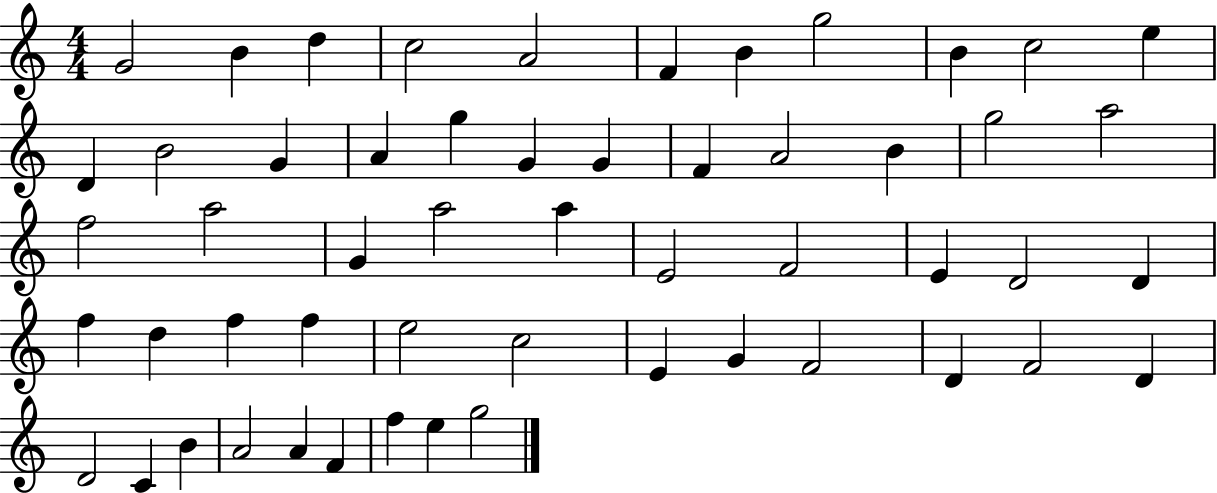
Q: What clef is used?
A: treble